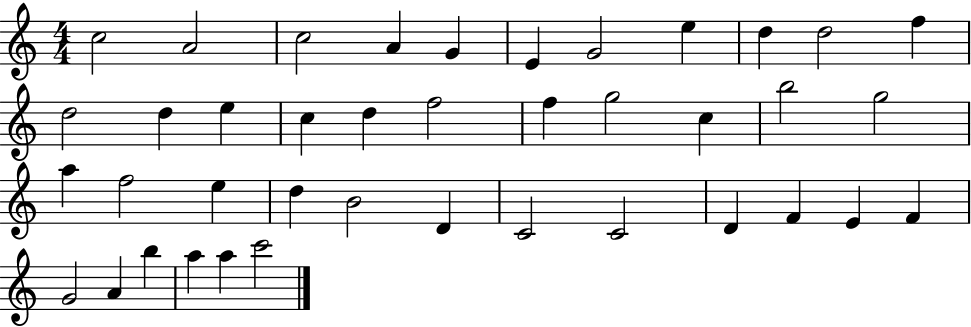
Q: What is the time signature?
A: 4/4